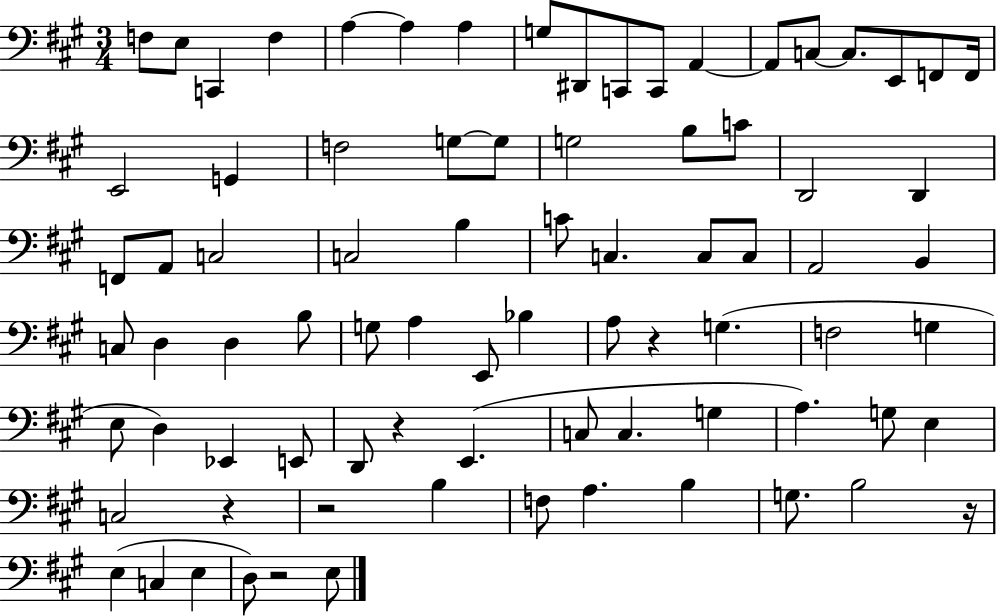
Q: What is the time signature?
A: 3/4